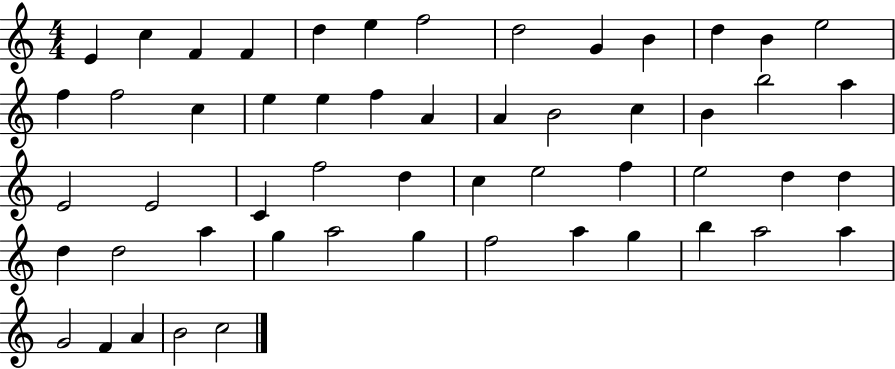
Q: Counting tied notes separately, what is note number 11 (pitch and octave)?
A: D5